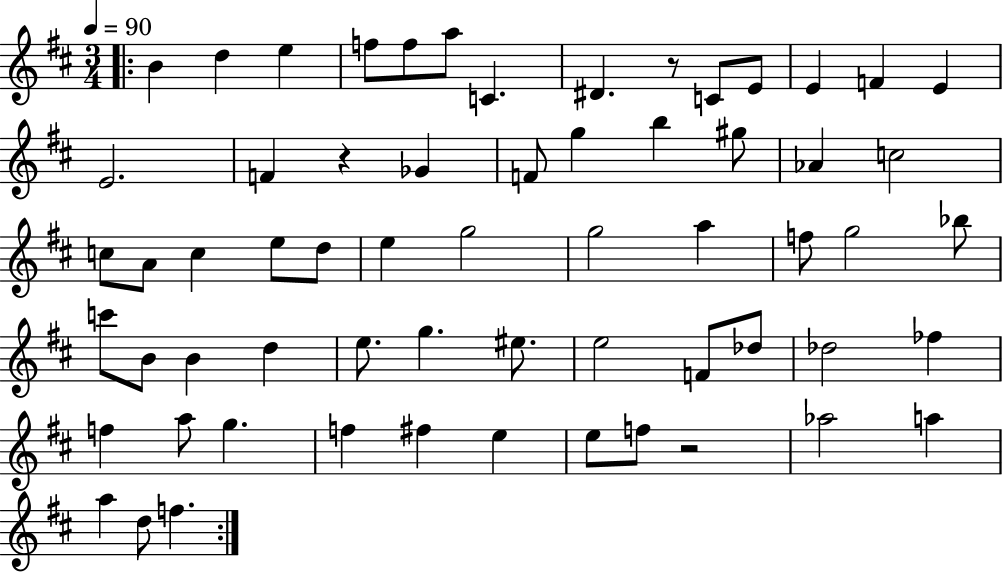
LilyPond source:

{
  \clef treble
  \numericTimeSignature
  \time 3/4
  \key d \major
  \tempo 4 = 90
  \repeat volta 2 { \bar ".|:" b'4 d''4 e''4 | f''8 f''8 a''8 c'4. | dis'4. r8 c'8 e'8 | e'4 f'4 e'4 | \break e'2. | f'4 r4 ges'4 | f'8 g''4 b''4 gis''8 | aes'4 c''2 | \break c''8 a'8 c''4 e''8 d''8 | e''4 g''2 | g''2 a''4 | f''8 g''2 bes''8 | \break c'''8 b'8 b'4 d''4 | e''8. g''4. eis''8. | e''2 f'8 des''8 | des''2 fes''4 | \break f''4 a''8 g''4. | f''4 fis''4 e''4 | e''8 f''8 r2 | aes''2 a''4 | \break a''4 d''8 f''4. | }
}